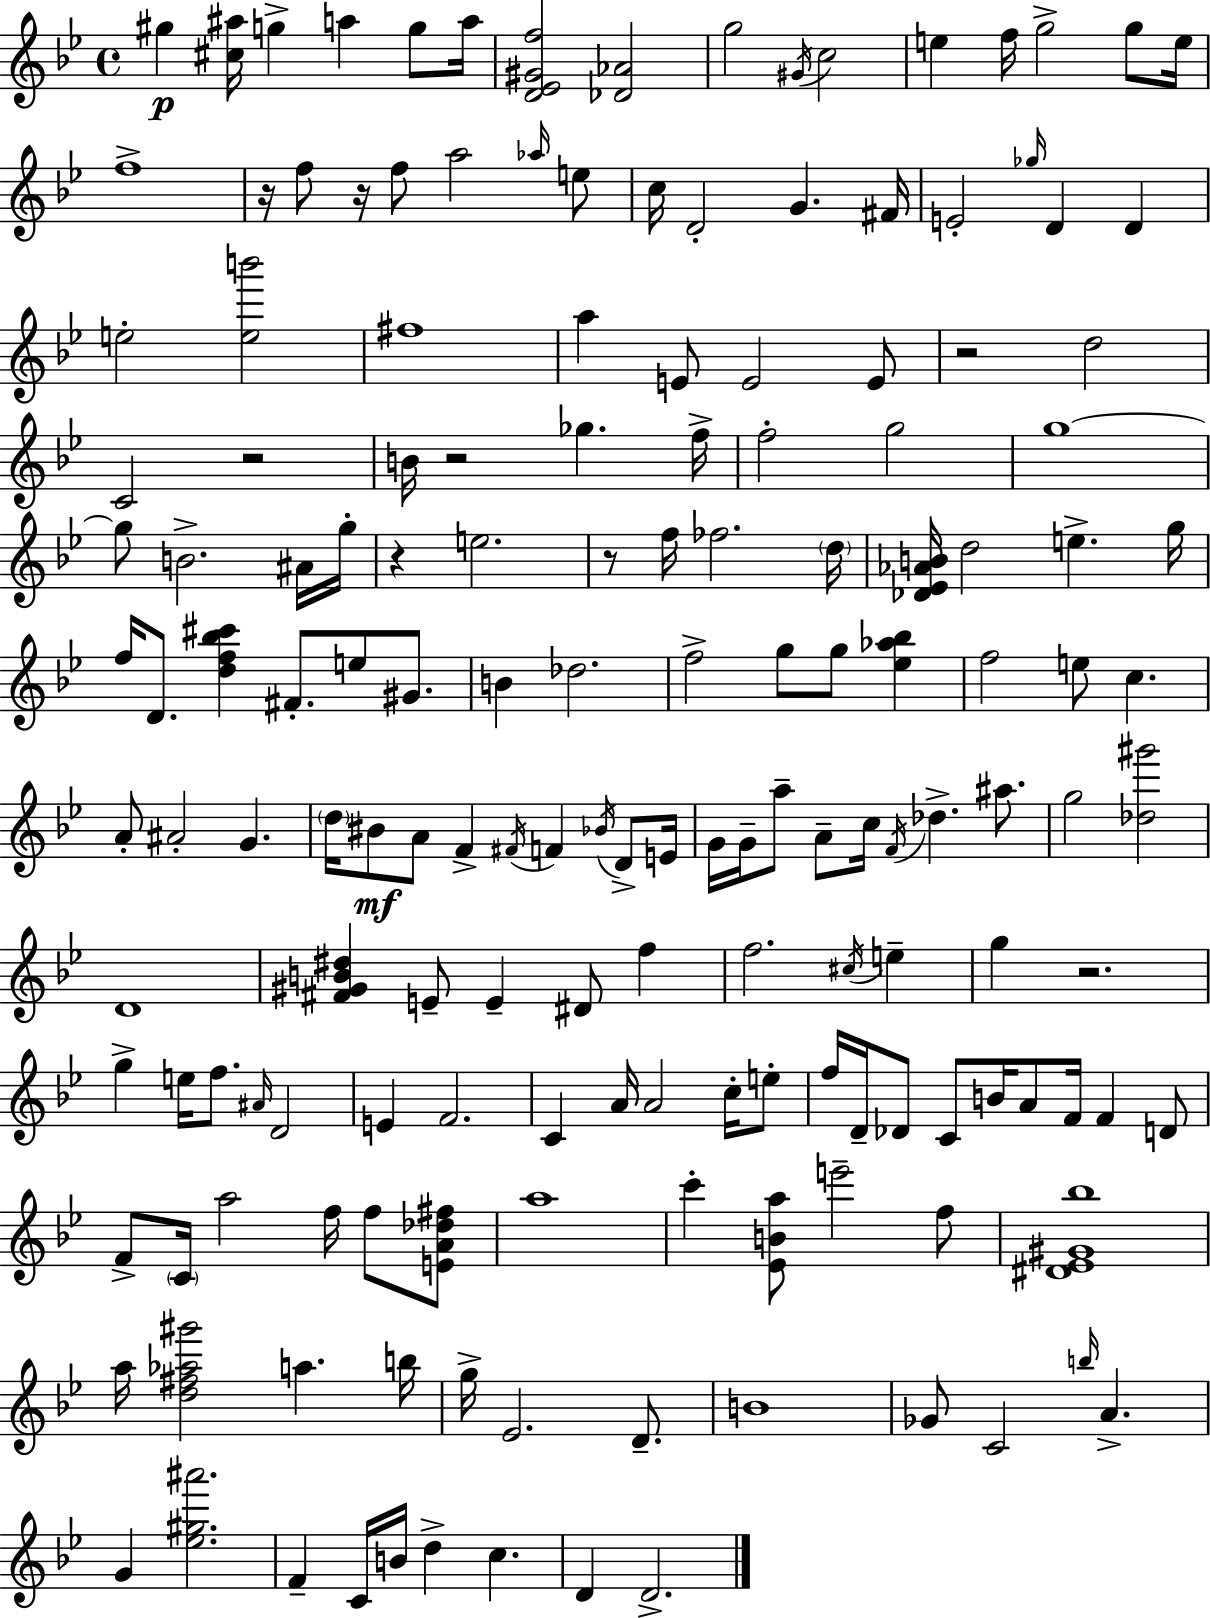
X:1
T:
M:C
L:1/8
K:Bb
!p!^g2 [^c^a]/2 !accent!=g2 =a2 =g =a/2 | [DE^Gf]4 [_D_A]4 | g4 {/^G/2} c4 | =e2 f/2 !accent!g4 g =e/2 |
!accent!f8 | z/2 f z/2 f a4 {_a/2} =e | c/2 .D4 G3 ^F/2 | .=E4 {_g/2} D2 D2 |
.=e4 [=e=b']4 | ^f8 | a2 =E =E4 =E | z4 d4 |
C4 z4 | =B/2 z4 _g3 !accent!f/2 | .f4 g4 | g8- |
g !accent!=B6 ^A/2 .g/2 | z2 =e6 | z f/2 _f6 d/2 | [_DE_A=B]/2 =d4 !accent!=e3 g/2 |
f/2 D3/2 [dfb^c']2 .^F3/2 =e ^G3/2 | =B2 _d6 | !accent!f4 g g [e_ab]2 | f4 =e c3 |
.A .^A4 G3 | d/2 !mf!^B A !accent!F2 {/^F/2} =F2 {/_B/2} !accent!D =E/2 | G/2 !tenuto!G/2 !tenuto!a !tenuto!A c/2 {/F/2} !accent!_d3 ^a3/2 | g4 [_d^g']4 |
D8 | [^F^G=B^d]2 !tenuto!=E !tenuto!=E2 ^D =f2 | f6 {/^c/2} !tenuto!=e2 | g2 z6 |
!accent!g2 =e/2 f3/2 {^A/2} D4 | =E2 F6 | C2 A/2 A4 .c/2 .=e | f/2 !tenuto!D/2 _D C =B/2 A F/2 F2 =D |
!accent!F C/2 a4 f/2 f [=EA_d^f] | a8 | .c'2 [E=Ba] !tenuto!=e'4 f | [^DE^Gb]8 |
a/2 [d^f_a^g']4 =a3 =b/2 | !accent!g/2 E6 !tenuto!D3/2 | =B8 | _G C4 {=b/2} !accent!A3 |
G2 [e^g^a']6 | !tenuto!F2 C/2 =B/2 !accent!d2 c3 | D2 !accent!D6 |]